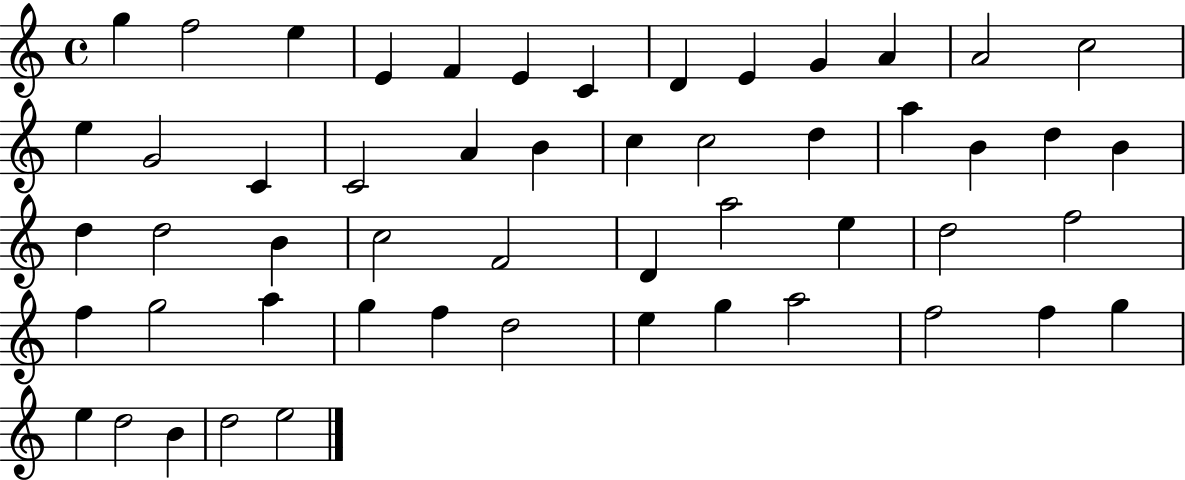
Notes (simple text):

G5/q F5/h E5/q E4/q F4/q E4/q C4/q D4/q E4/q G4/q A4/q A4/h C5/h E5/q G4/h C4/q C4/h A4/q B4/q C5/q C5/h D5/q A5/q B4/q D5/q B4/q D5/q D5/h B4/q C5/h F4/h D4/q A5/h E5/q D5/h F5/h F5/q G5/h A5/q G5/q F5/q D5/h E5/q G5/q A5/h F5/h F5/q G5/q E5/q D5/h B4/q D5/h E5/h